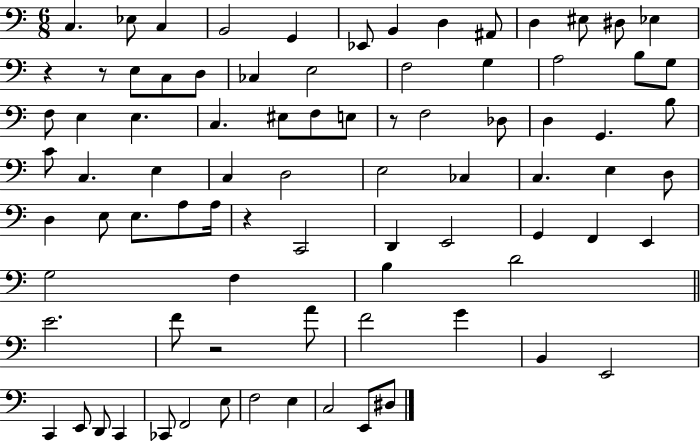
{
  \clef bass
  \numericTimeSignature
  \time 6/8
  \key c \major
  c4. ees8 c4 | b,2 g,4 | ees,8 b,4 d4 ais,8 | d4 eis8 dis8 ees4 | \break r4 r8 e8 c8 d8 | ces4 e2 | f2 g4 | a2 b8 g8 | \break f8 e4 e4. | c4. eis8 f8 e8 | r8 f2 des8 | d4 g,4. b8 | \break c'8 c4. e4 | c4 d2 | e2 ces4 | c4. e4 d8 | \break d4 e8 e8. a8 a16 | r4 c,2 | d,4 e,2 | g,4 f,4 e,4 | \break g2 f4 | b4 d'2 | \bar "||" \break \key a \minor e'2. | f'8 r2 a'8 | f'2 g'4 | b,4 e,2 | \break c,4 e,8 d,8 c,4 | ces,8 f,2 e8 | f2 e4 | c2 e,8 dis8 | \break \bar "|."
}